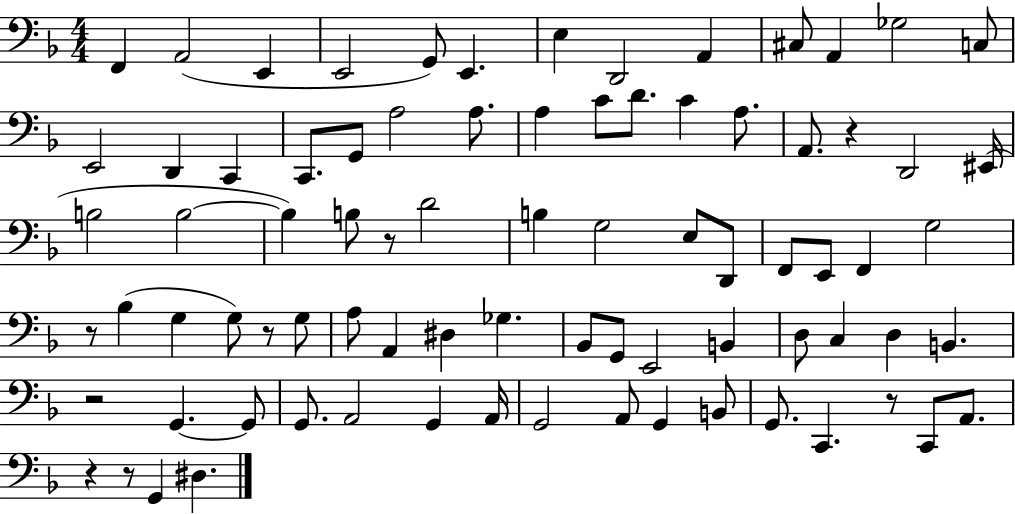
X:1
T:
M:4/4
L:1/8
K:F clef=bass
F,,2 (A,,4 E,,2 | E,,4 G,,) E,,3 | E,2 D,,4 A,,2 | ^C, A,,2 _G,4 =C, |
E,,4 D,,2 C,,2 | C,,3/2 G,, A,4 A,3/2 | A,2 C D3/2 C2 A,3/2 | A,,3/2 z2 D,,4 (^E,,/2 |
=B,4 =B,4- | =B,2) =B, z D4 | =B,2 G,4 E, D,, | F,, E,, F,,2 G,4 |
z (B,2 G,2 G,) z G, | A, A,,2 ^D,2 _G,3 | B,, G,, E,,4 =B,,2 | D, C,2 D,2 =B,,3 |
z4 G,,3- G,, | G,,3/2 A,,4 G,,2 A,,/2 | G,,4 A,, G,,2 =B,, | G,,3/2 C,,3 z C,, A,,3/2 |
z2 z G,,2 ^D,3 |]